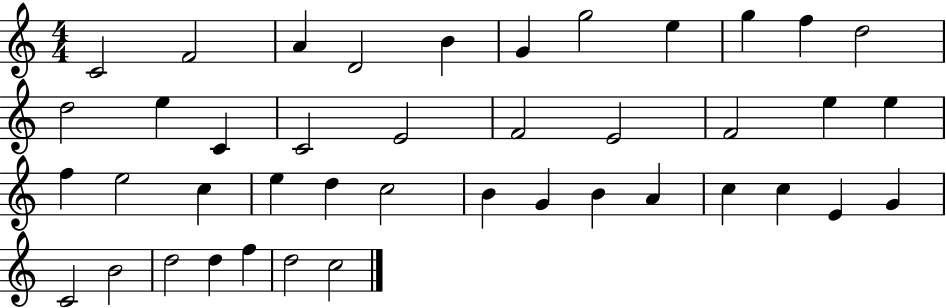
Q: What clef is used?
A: treble